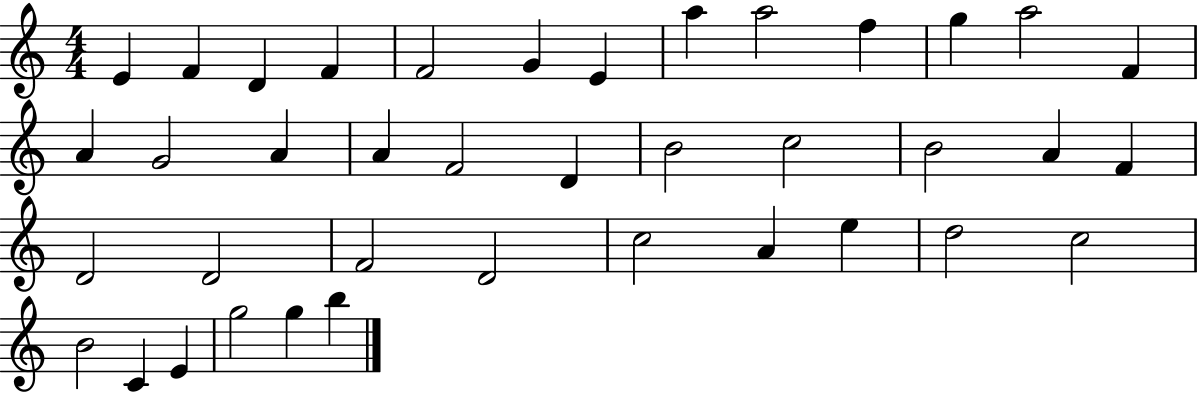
{
  \clef treble
  \numericTimeSignature
  \time 4/4
  \key c \major
  e'4 f'4 d'4 f'4 | f'2 g'4 e'4 | a''4 a''2 f''4 | g''4 a''2 f'4 | \break a'4 g'2 a'4 | a'4 f'2 d'4 | b'2 c''2 | b'2 a'4 f'4 | \break d'2 d'2 | f'2 d'2 | c''2 a'4 e''4 | d''2 c''2 | \break b'2 c'4 e'4 | g''2 g''4 b''4 | \bar "|."
}